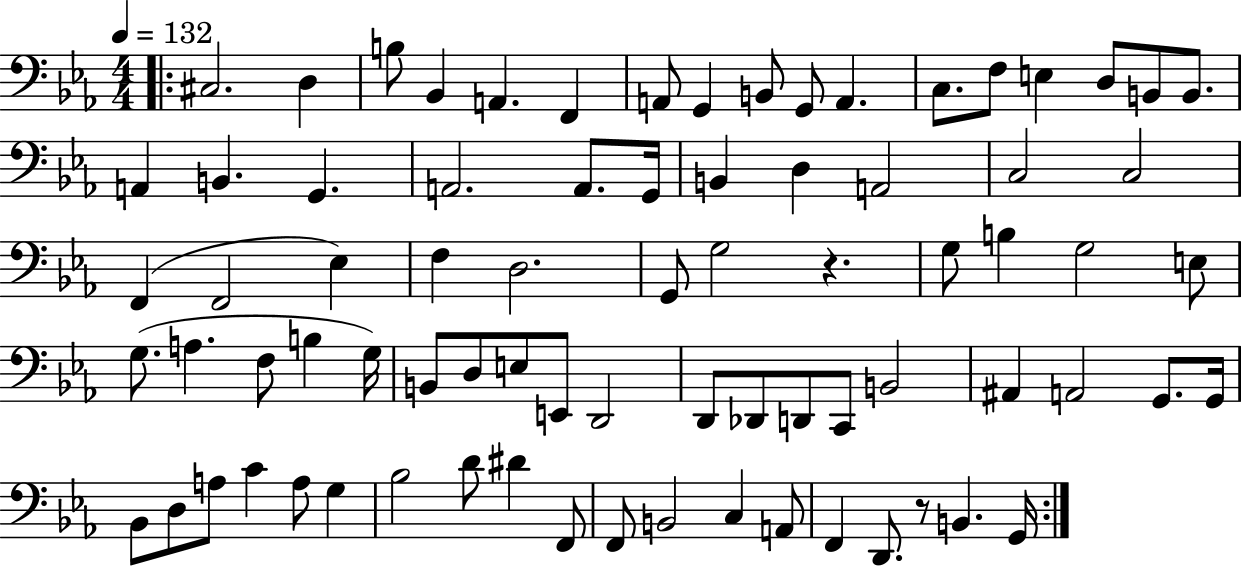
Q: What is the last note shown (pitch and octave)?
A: G2